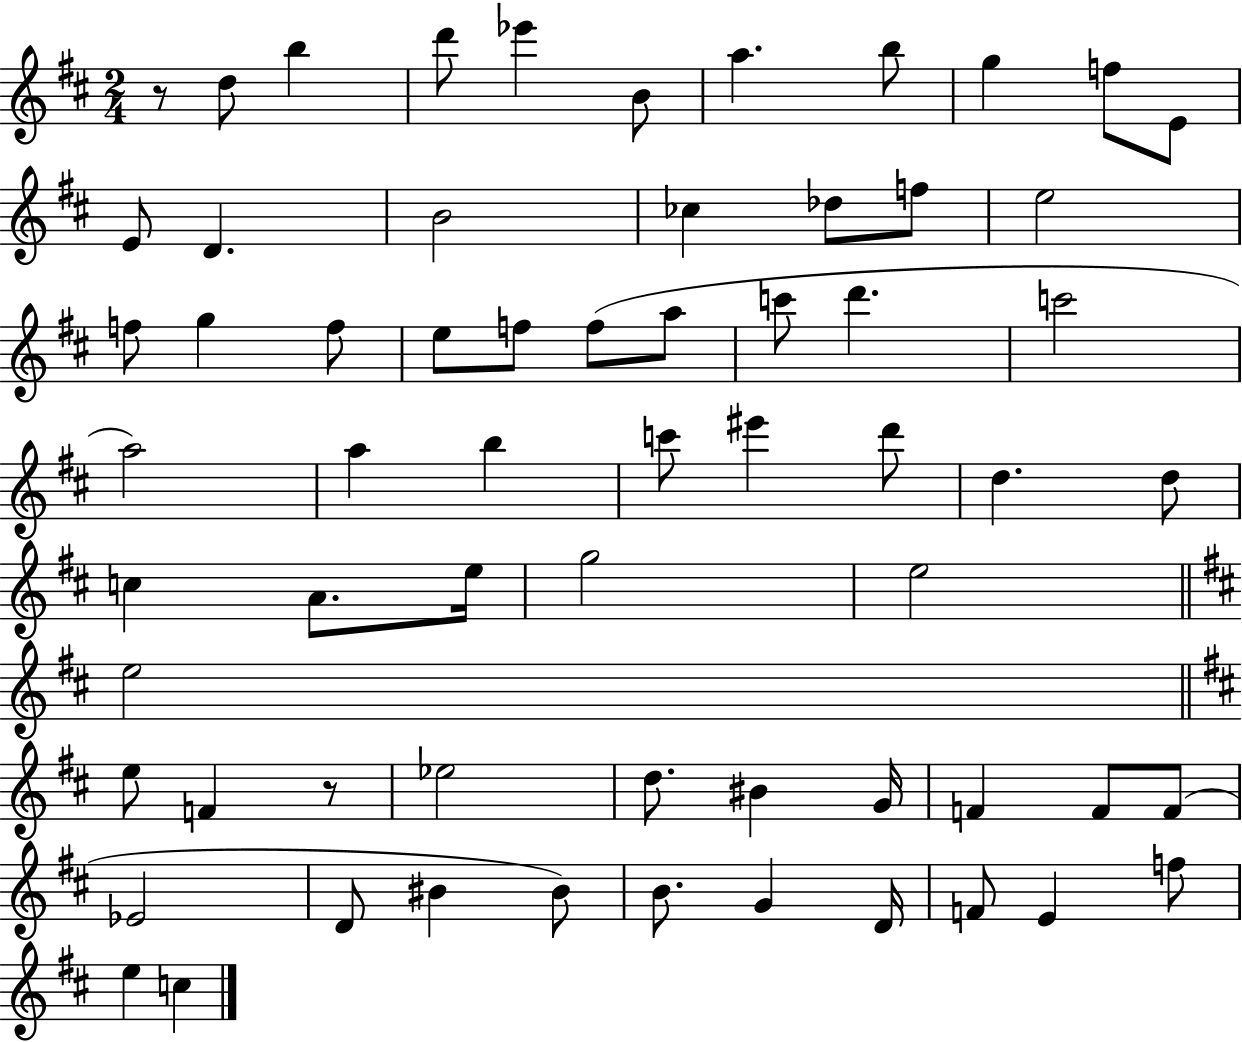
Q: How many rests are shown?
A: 2